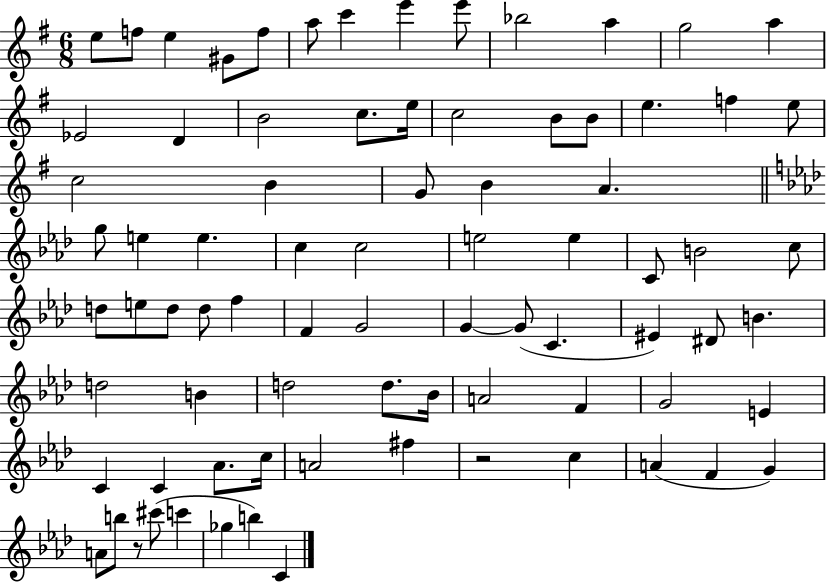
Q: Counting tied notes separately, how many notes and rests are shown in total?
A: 80